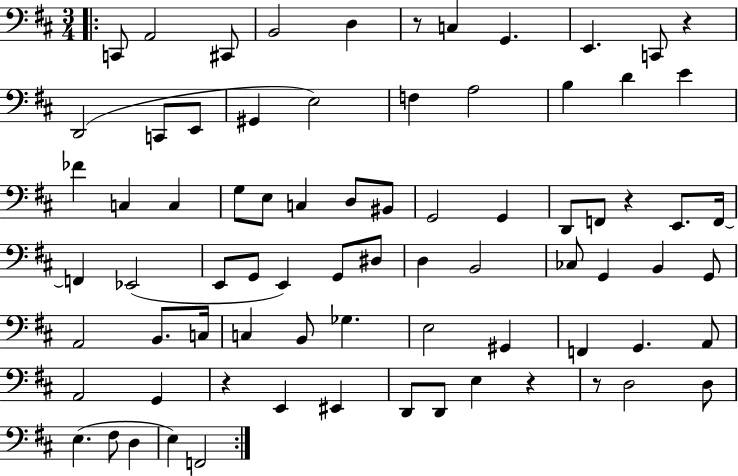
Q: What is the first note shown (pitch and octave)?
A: C2